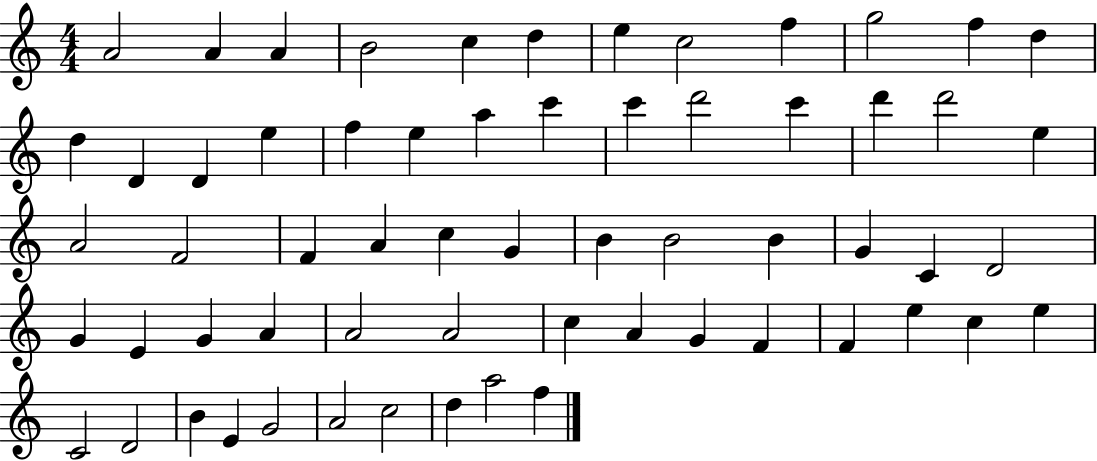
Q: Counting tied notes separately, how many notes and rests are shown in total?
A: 62